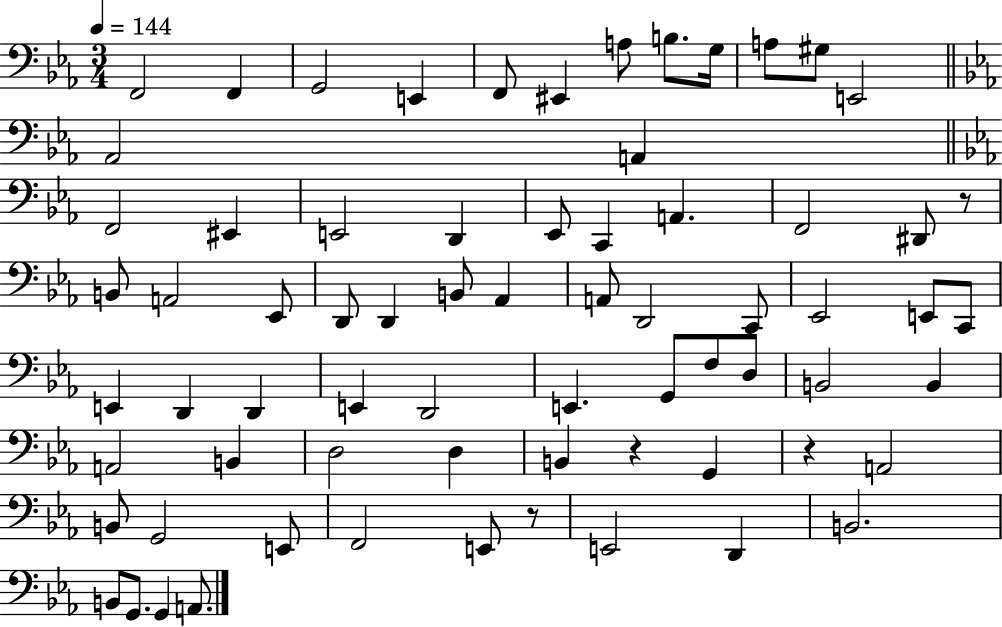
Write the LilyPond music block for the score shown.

{
  \clef bass
  \numericTimeSignature
  \time 3/4
  \key ees \major
  \tempo 4 = 144
  f,2 f,4 | g,2 e,4 | f,8 eis,4 a8 b8. g16 | a8 gis8 e,2 | \break \bar "||" \break \key c \minor aes,2 a,4 | \bar "||" \break \key ees \major f,2 eis,4 | e,2 d,4 | ees,8 c,4 a,4. | f,2 dis,8 r8 | \break b,8 a,2 ees,8 | d,8 d,4 b,8 aes,4 | a,8 d,2 c,8 | ees,2 e,8 c,8 | \break e,4 d,4 d,4 | e,4 d,2 | e,4. g,8 f8 d8 | b,2 b,4 | \break a,2 b,4 | d2 d4 | b,4 r4 g,4 | r4 a,2 | \break b,8 g,2 e,8 | f,2 e,8 r8 | e,2 d,4 | b,2. | \break b,8 g,8. g,4 a,8. | \bar "|."
}